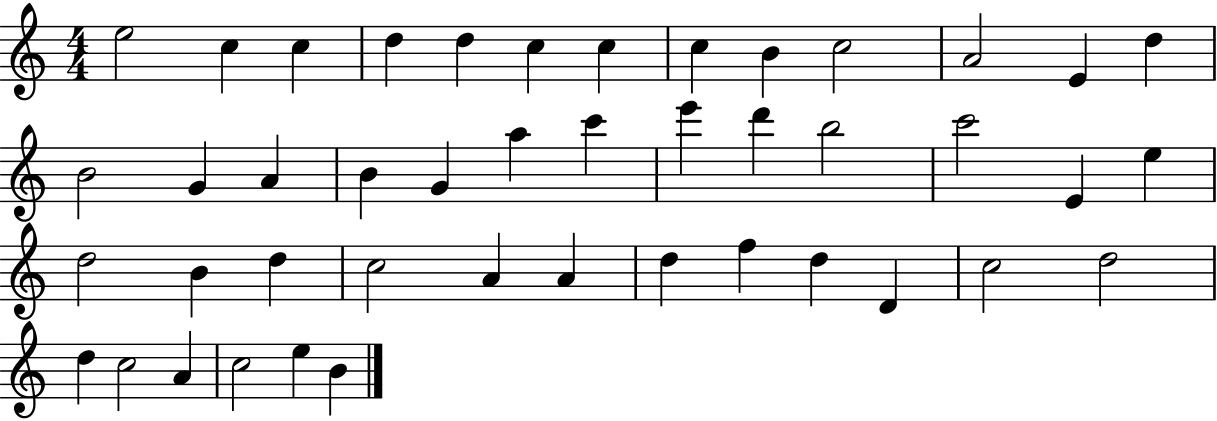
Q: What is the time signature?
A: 4/4